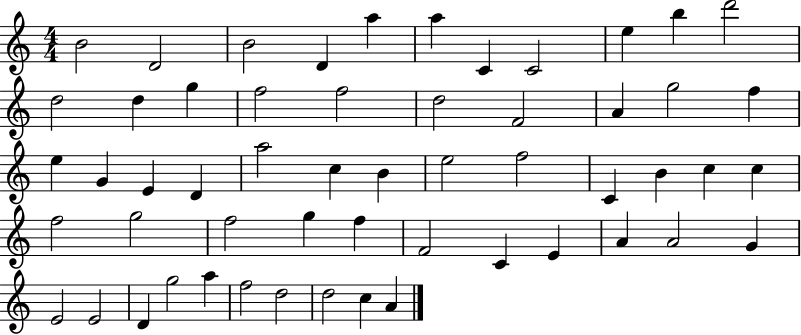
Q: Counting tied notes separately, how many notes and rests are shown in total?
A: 55